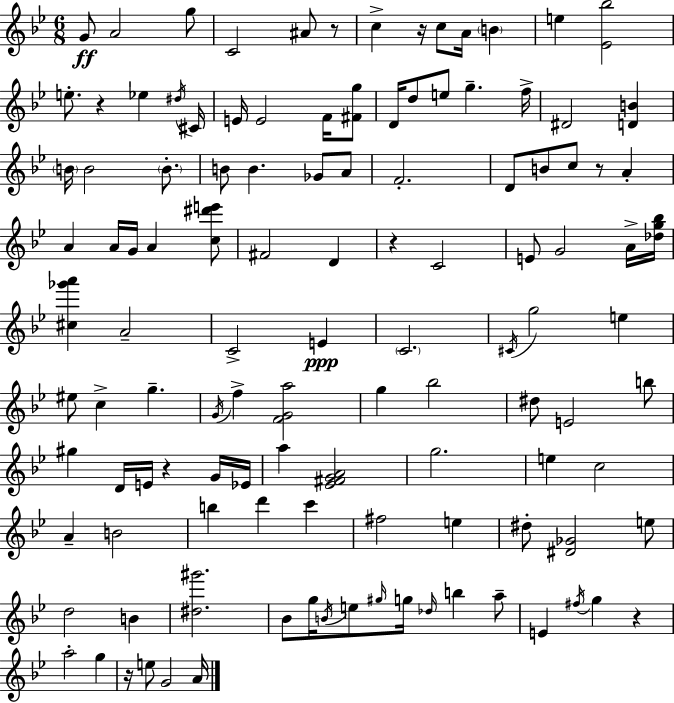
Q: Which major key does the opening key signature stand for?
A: Bb major